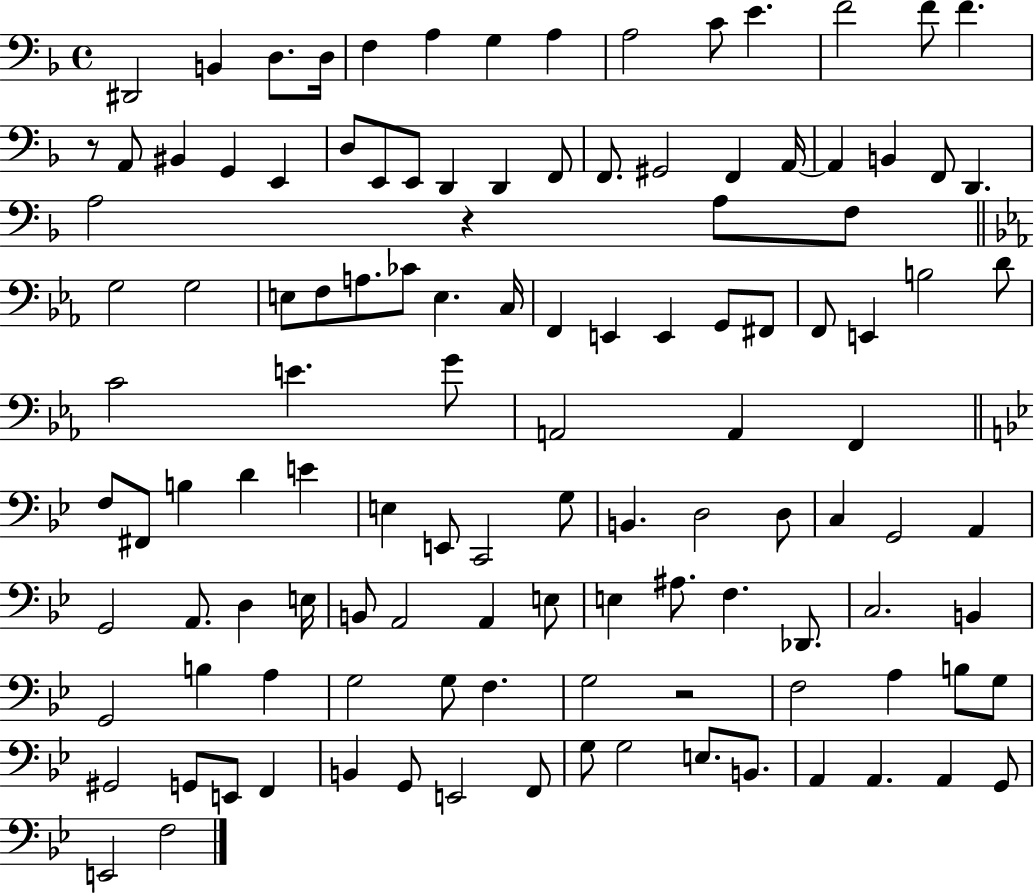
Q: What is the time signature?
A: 4/4